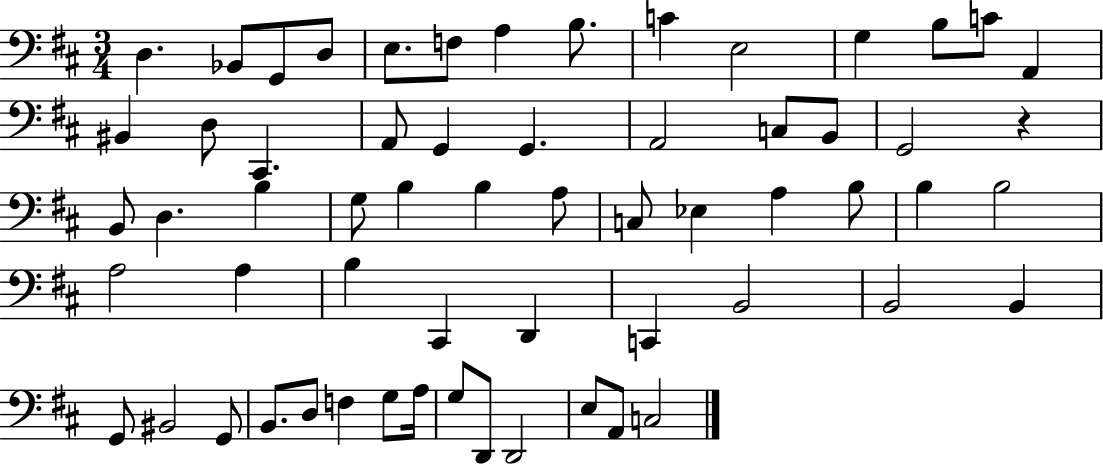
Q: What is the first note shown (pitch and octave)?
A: D3